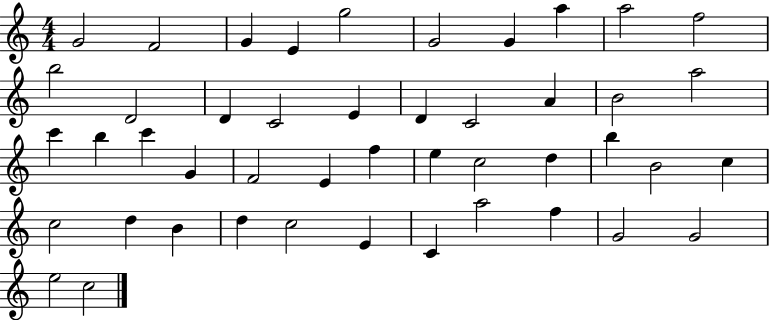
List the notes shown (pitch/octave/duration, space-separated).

G4/h F4/h G4/q E4/q G5/h G4/h G4/q A5/q A5/h F5/h B5/h D4/h D4/q C4/h E4/q D4/q C4/h A4/q B4/h A5/h C6/q B5/q C6/q G4/q F4/h E4/q F5/q E5/q C5/h D5/q B5/q B4/h C5/q C5/h D5/q B4/q D5/q C5/h E4/q C4/q A5/h F5/q G4/h G4/h E5/h C5/h